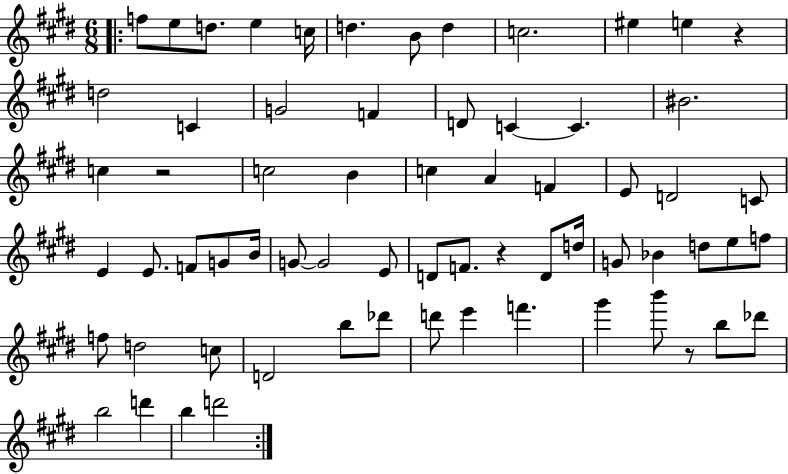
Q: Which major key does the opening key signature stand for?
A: E major